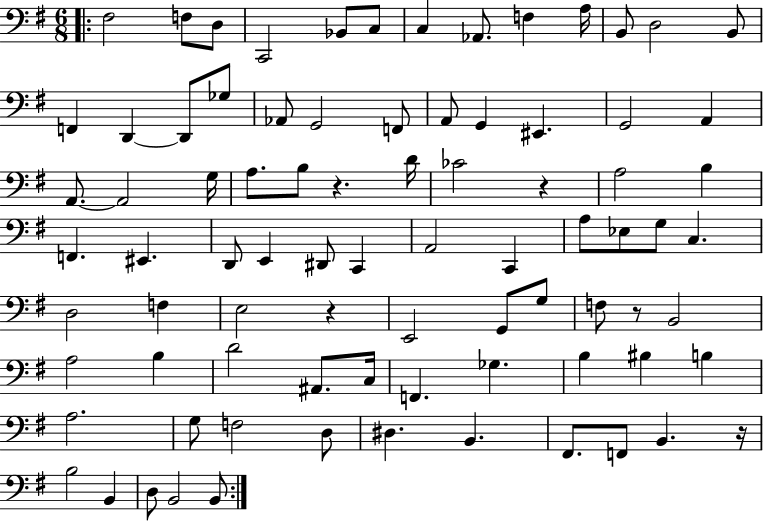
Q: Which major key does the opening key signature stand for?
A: G major